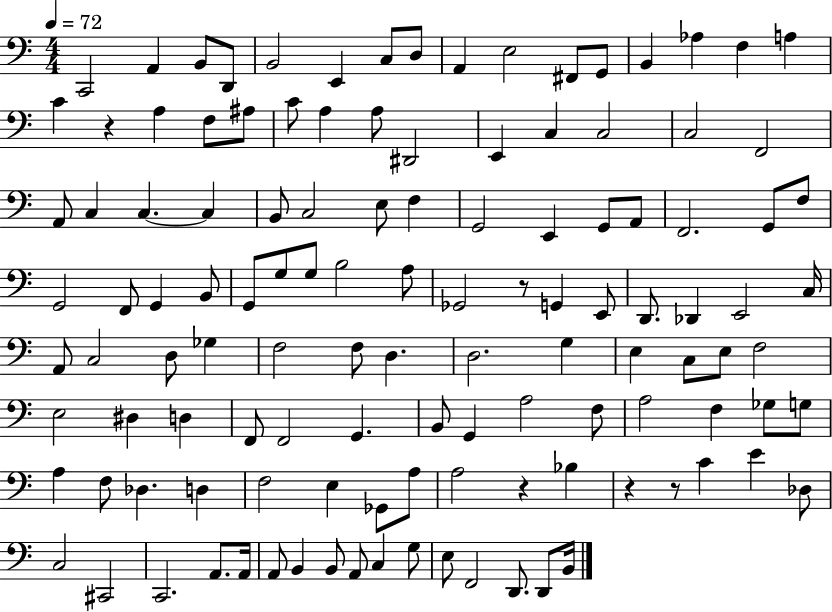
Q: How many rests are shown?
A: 5